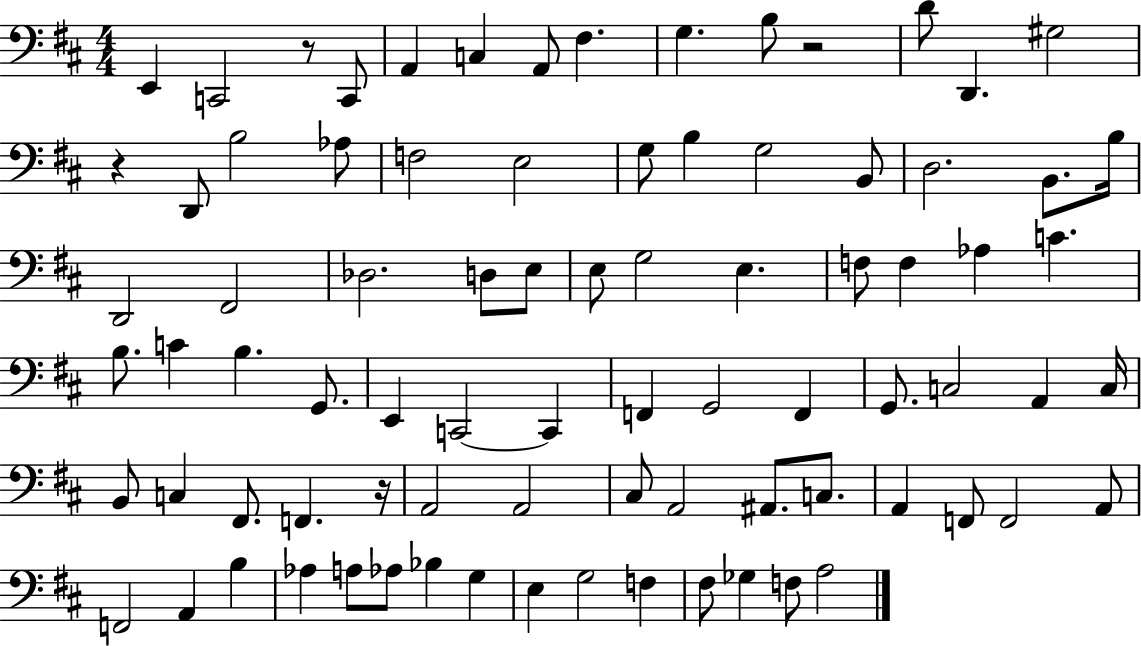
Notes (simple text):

E2/q C2/h R/e C2/e A2/q C3/q A2/e F#3/q. G3/q. B3/e R/h D4/e D2/q. G#3/h R/q D2/e B3/h Ab3/e F3/h E3/h G3/e B3/q G3/h B2/e D3/h. B2/e. B3/s D2/h F#2/h Db3/h. D3/e E3/e E3/e G3/h E3/q. F3/e F3/q Ab3/q C4/q. B3/e. C4/q B3/q. G2/e. E2/q C2/h C2/q F2/q G2/h F2/q G2/e. C3/h A2/q C3/s B2/e C3/q F#2/e. F2/q. R/s A2/h A2/h C#3/e A2/h A#2/e. C3/e. A2/q F2/e F2/h A2/e F2/h A2/q B3/q Ab3/q A3/e Ab3/e Bb3/q G3/q E3/q G3/h F3/q F#3/e Gb3/q F3/e A3/h